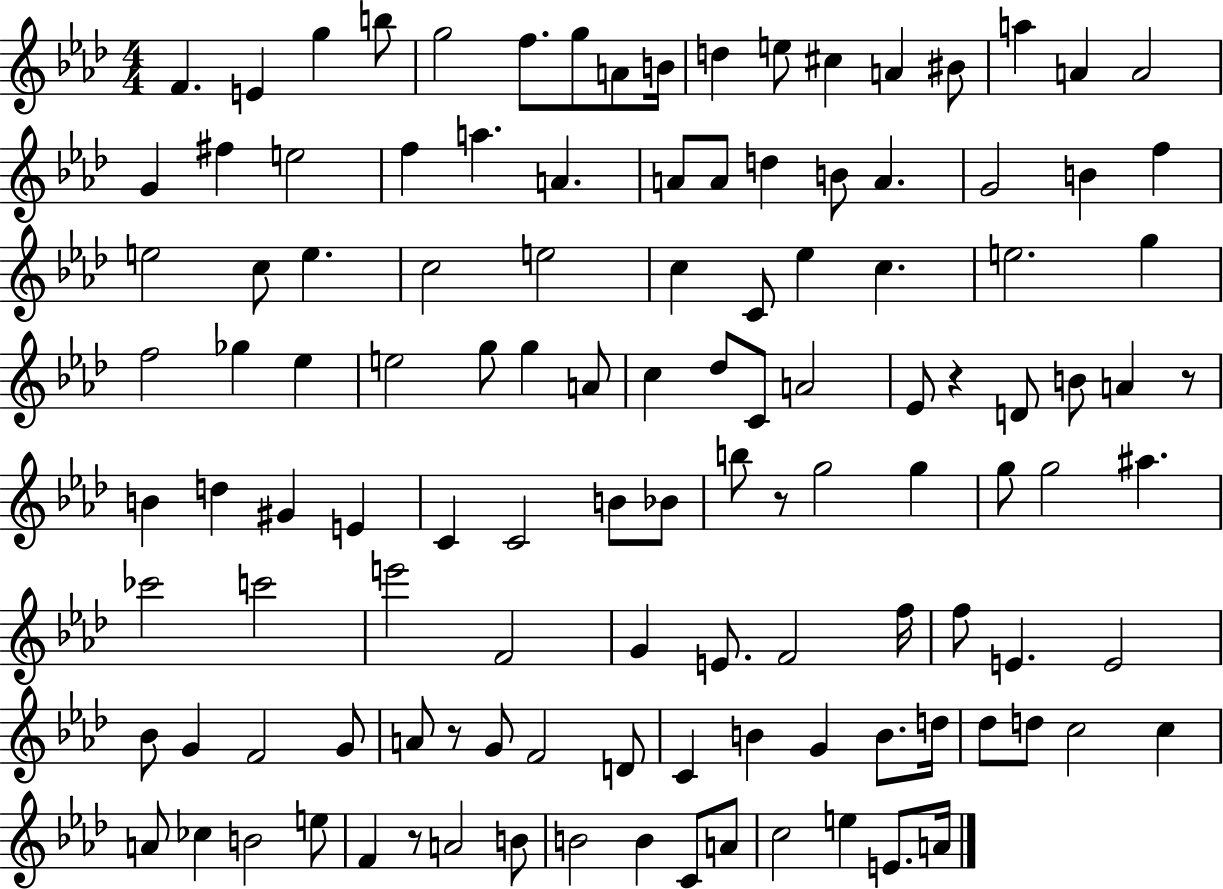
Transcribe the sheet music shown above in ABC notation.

X:1
T:
M:4/4
L:1/8
K:Ab
F3 =E2 g2 =b | g4 f3/2 g =A =B/2 | =d2 =e ^c2 =A2 ^B | =a2 =A2 =A4 |
G2 ^f2 =e4 | f2 =a3 =A3 | =A =A =d2 =B =A3 | G4 =B2 f2 |
=e4 c =e3 | c4 =e4 | c2 C e2 c3 | =e6 g2 |
f4 _g2 e2 | =e4 g g2 =A | c2 d C =A4 | E z2 =D =B =A2 z |
=B2 =d2 ^G2 =E2 | C2 C4 =B _B | =b z g4 g2 | g g4 ^a3 |
_c'4 =c'4 | =e'4 F4 | G2 =E3/2 F4 f/2 | f =E3 =E4 |
B G2 F4 G | =A z G F4 =D | C2 =B2 G2 =B3/2 =d/2 | d =d c4 c2 |
=A _c2 =B4 =e | F2 z =A4 =B | =B4 =B2 C =A | c4 =e2 =E3/2 =A/2 |]